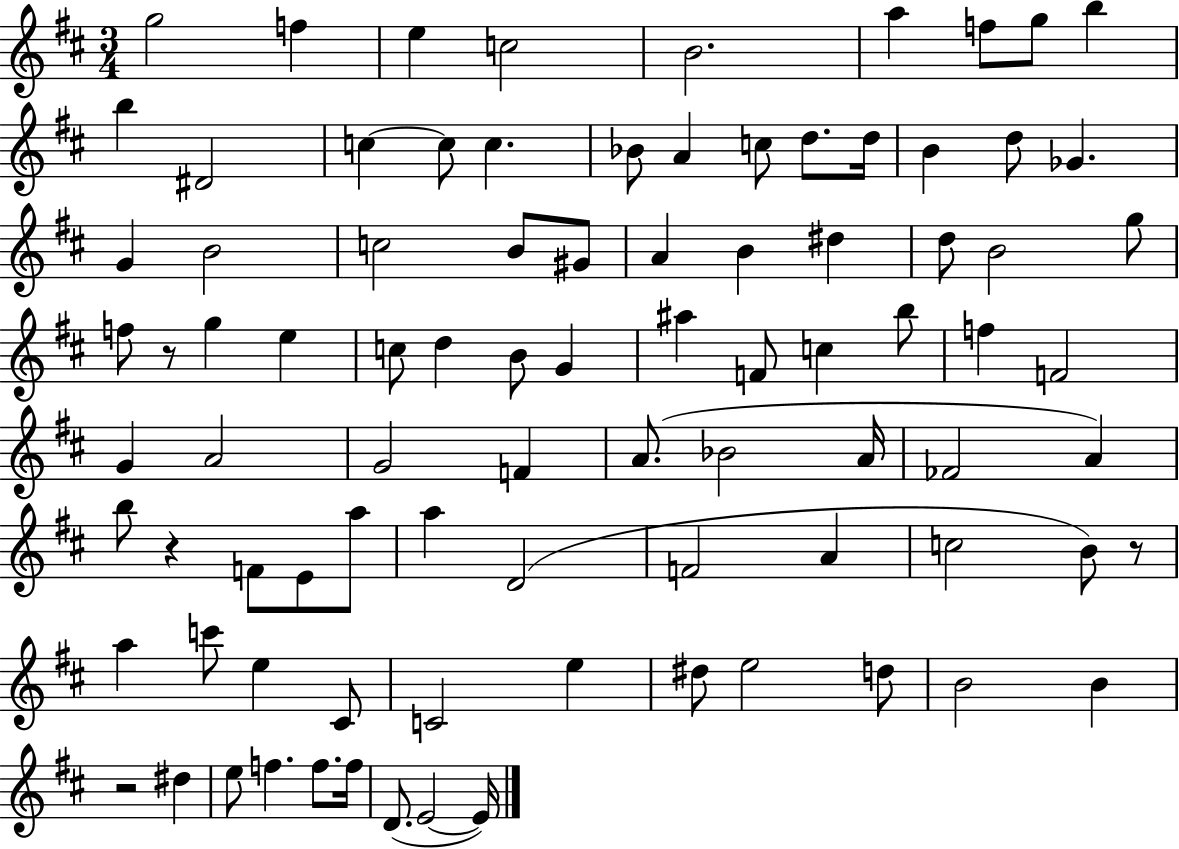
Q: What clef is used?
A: treble